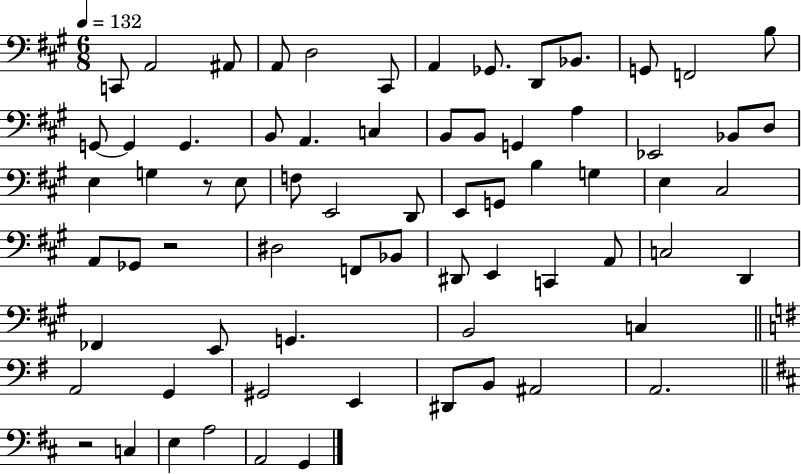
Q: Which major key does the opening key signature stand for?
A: A major